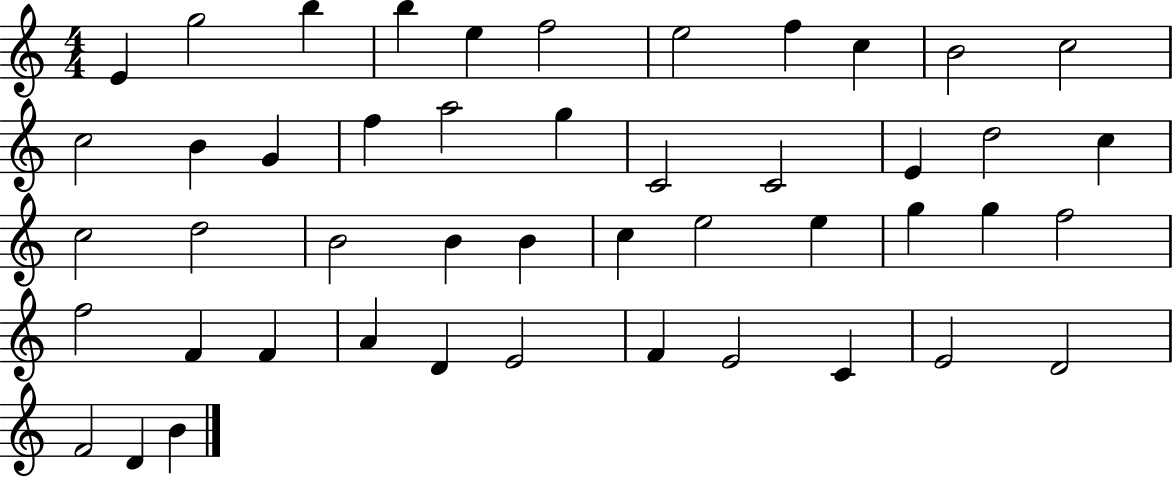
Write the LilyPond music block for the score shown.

{
  \clef treble
  \numericTimeSignature
  \time 4/4
  \key c \major
  e'4 g''2 b''4 | b''4 e''4 f''2 | e''2 f''4 c''4 | b'2 c''2 | \break c''2 b'4 g'4 | f''4 a''2 g''4 | c'2 c'2 | e'4 d''2 c''4 | \break c''2 d''2 | b'2 b'4 b'4 | c''4 e''2 e''4 | g''4 g''4 f''2 | \break f''2 f'4 f'4 | a'4 d'4 e'2 | f'4 e'2 c'4 | e'2 d'2 | \break f'2 d'4 b'4 | \bar "|."
}